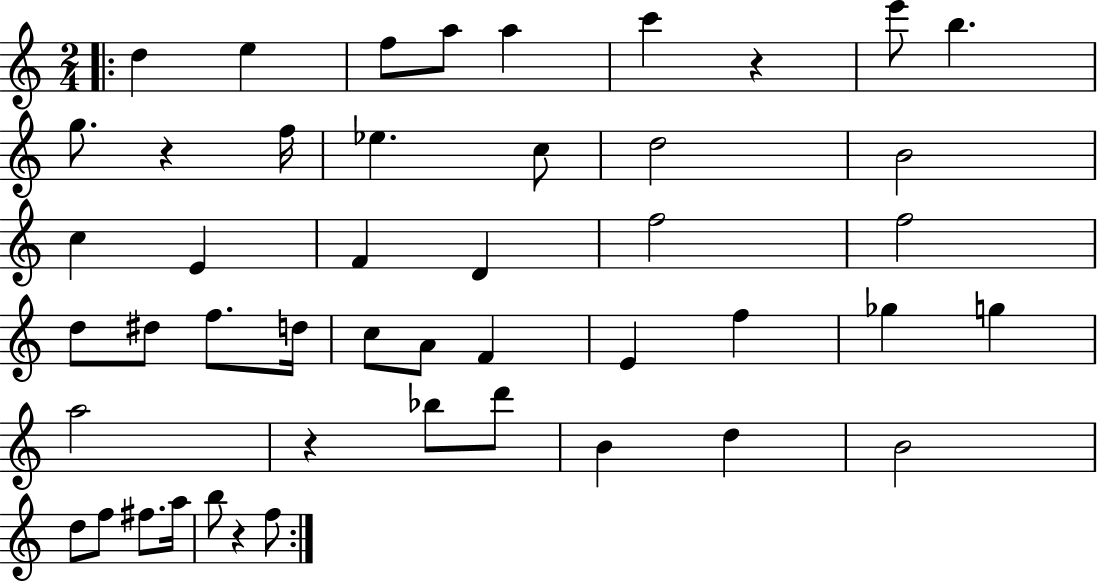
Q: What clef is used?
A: treble